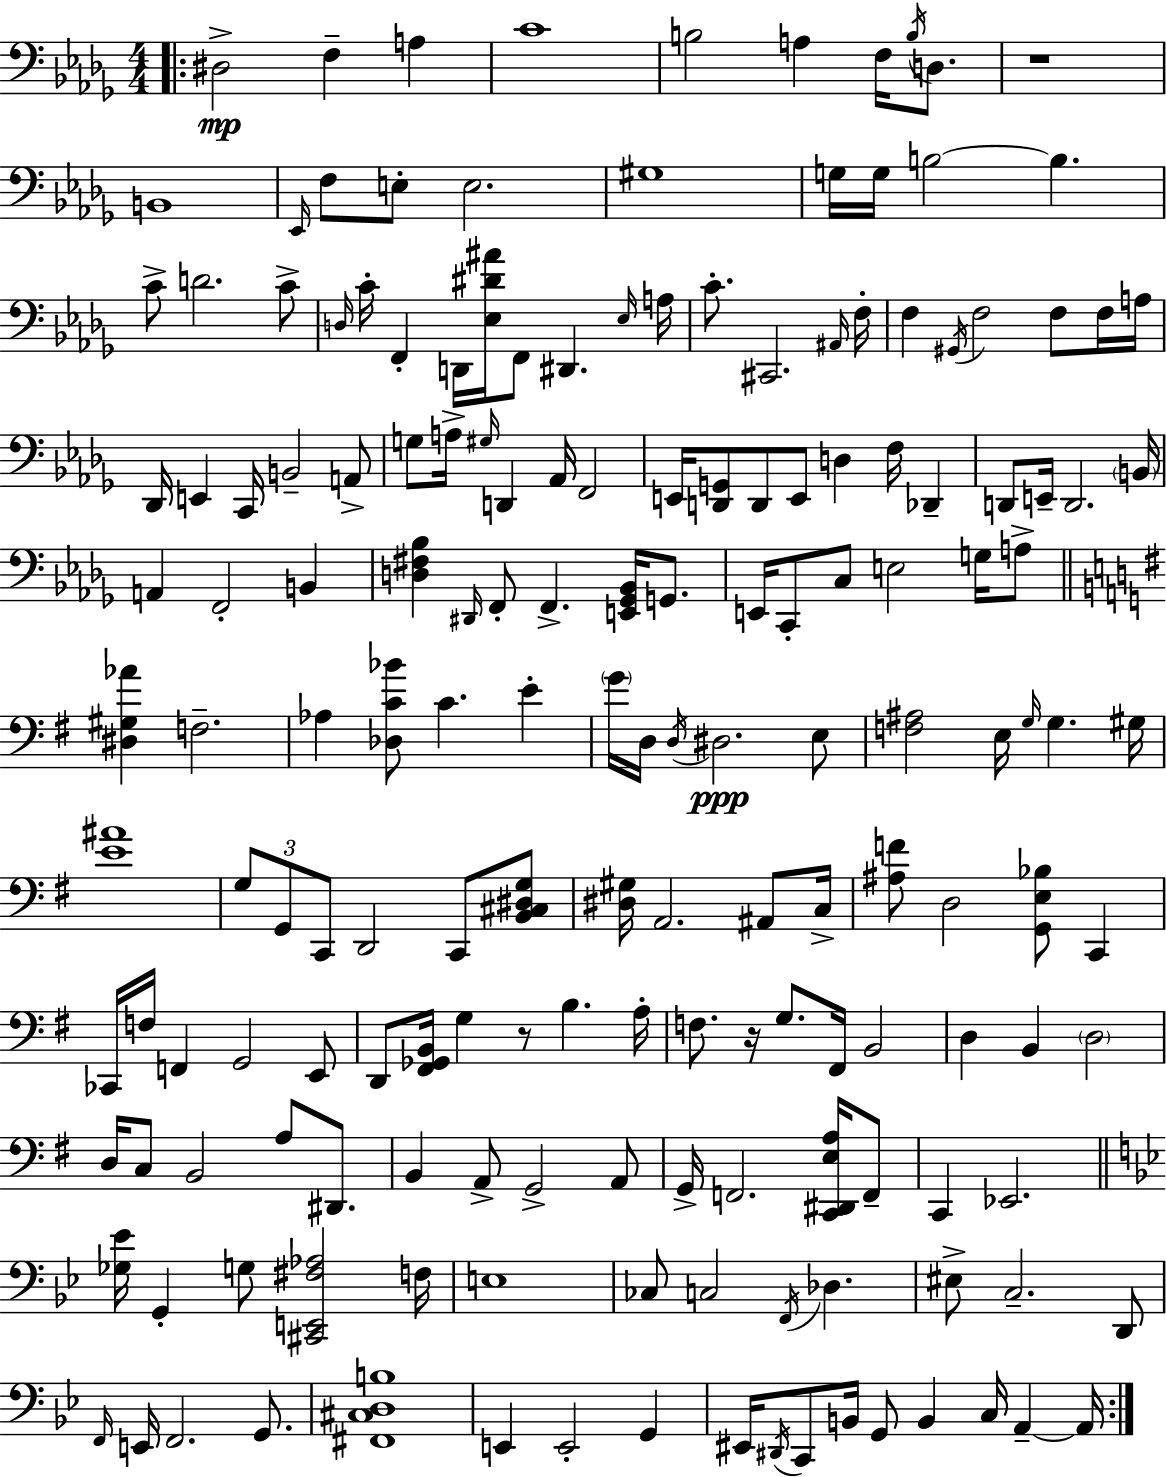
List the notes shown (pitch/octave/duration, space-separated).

D#3/h F3/q A3/q C4/w B3/h A3/q F3/s {B3/s} D3/e. R/w B2/w {Eb2/s} F3/e E3/e E3/h. G#3/w G3/s G3/s B3/h B3/q. C4/e D4/h. C4/e {D3/s} C4/s F2/q D2/s [Eb3,D#4,A#4]/s F2/e D#2/q. {Eb3/s} A3/s C4/e. C#2/h. {A#2/s} F3/s F3/q {G#2/s} F3/h F3/e F3/s A3/s Db2/s E2/q C2/s B2/h A2/e G3/e A3/s {G#3/s} D2/q Ab2/s F2/h E2/s [D2,G2]/e D2/e E2/e D3/q F3/s Db2/q D2/e E2/s D2/h. B2/s A2/q F2/h B2/q [D3,F#3,Bb3]/q {D#2/s} F2/e F2/q. [E2,Gb2,Bb2]/s G2/e. E2/s C2/e C3/e E3/h G3/s A3/e [D#3,G#3,Ab4]/q F3/h. Ab3/q [Db3,C4,Bb4]/e C4/q. E4/q G4/s D3/s {D3/s} D#3/h. E3/e [F3,A#3]/h E3/s {G3/s} G3/q. G#3/s [E4,A#4]/w 3(G3/e G2/e C2/e) D2/h C2/e [B2,C#3,D#3,G3]/e [D#3,G#3]/s A2/h. A#2/e C3/s [A#3,F4]/e D3/h [G2,E3,Bb3]/e C2/q Cb2/s F3/s F2/q G2/h E2/e D2/e [F#2,Gb2,B2]/s G3/q R/e B3/q. A3/s F3/e. R/s G3/e. F#2/s B2/h D3/q B2/q D3/h D3/s C3/e B2/h A3/e D#2/e. B2/q A2/e G2/h A2/e G2/s F2/h. [C2,D#2,E3,A3]/s F2/e C2/q Eb2/h. [Gb3,Eb4]/s G2/q G3/e [C#2,E2,F#3,Ab3]/h F3/s E3/w Cb3/e C3/h {F2/s} Db3/q. E#3/e C3/h. D2/e {F2/s} E2/s F2/h. G2/e. [F#2,C#3,D3,B3]/w E2/q E2/h G2/q E#2/s {D#2/s} C2/e B2/s G2/e B2/q C3/s A2/q A2/s